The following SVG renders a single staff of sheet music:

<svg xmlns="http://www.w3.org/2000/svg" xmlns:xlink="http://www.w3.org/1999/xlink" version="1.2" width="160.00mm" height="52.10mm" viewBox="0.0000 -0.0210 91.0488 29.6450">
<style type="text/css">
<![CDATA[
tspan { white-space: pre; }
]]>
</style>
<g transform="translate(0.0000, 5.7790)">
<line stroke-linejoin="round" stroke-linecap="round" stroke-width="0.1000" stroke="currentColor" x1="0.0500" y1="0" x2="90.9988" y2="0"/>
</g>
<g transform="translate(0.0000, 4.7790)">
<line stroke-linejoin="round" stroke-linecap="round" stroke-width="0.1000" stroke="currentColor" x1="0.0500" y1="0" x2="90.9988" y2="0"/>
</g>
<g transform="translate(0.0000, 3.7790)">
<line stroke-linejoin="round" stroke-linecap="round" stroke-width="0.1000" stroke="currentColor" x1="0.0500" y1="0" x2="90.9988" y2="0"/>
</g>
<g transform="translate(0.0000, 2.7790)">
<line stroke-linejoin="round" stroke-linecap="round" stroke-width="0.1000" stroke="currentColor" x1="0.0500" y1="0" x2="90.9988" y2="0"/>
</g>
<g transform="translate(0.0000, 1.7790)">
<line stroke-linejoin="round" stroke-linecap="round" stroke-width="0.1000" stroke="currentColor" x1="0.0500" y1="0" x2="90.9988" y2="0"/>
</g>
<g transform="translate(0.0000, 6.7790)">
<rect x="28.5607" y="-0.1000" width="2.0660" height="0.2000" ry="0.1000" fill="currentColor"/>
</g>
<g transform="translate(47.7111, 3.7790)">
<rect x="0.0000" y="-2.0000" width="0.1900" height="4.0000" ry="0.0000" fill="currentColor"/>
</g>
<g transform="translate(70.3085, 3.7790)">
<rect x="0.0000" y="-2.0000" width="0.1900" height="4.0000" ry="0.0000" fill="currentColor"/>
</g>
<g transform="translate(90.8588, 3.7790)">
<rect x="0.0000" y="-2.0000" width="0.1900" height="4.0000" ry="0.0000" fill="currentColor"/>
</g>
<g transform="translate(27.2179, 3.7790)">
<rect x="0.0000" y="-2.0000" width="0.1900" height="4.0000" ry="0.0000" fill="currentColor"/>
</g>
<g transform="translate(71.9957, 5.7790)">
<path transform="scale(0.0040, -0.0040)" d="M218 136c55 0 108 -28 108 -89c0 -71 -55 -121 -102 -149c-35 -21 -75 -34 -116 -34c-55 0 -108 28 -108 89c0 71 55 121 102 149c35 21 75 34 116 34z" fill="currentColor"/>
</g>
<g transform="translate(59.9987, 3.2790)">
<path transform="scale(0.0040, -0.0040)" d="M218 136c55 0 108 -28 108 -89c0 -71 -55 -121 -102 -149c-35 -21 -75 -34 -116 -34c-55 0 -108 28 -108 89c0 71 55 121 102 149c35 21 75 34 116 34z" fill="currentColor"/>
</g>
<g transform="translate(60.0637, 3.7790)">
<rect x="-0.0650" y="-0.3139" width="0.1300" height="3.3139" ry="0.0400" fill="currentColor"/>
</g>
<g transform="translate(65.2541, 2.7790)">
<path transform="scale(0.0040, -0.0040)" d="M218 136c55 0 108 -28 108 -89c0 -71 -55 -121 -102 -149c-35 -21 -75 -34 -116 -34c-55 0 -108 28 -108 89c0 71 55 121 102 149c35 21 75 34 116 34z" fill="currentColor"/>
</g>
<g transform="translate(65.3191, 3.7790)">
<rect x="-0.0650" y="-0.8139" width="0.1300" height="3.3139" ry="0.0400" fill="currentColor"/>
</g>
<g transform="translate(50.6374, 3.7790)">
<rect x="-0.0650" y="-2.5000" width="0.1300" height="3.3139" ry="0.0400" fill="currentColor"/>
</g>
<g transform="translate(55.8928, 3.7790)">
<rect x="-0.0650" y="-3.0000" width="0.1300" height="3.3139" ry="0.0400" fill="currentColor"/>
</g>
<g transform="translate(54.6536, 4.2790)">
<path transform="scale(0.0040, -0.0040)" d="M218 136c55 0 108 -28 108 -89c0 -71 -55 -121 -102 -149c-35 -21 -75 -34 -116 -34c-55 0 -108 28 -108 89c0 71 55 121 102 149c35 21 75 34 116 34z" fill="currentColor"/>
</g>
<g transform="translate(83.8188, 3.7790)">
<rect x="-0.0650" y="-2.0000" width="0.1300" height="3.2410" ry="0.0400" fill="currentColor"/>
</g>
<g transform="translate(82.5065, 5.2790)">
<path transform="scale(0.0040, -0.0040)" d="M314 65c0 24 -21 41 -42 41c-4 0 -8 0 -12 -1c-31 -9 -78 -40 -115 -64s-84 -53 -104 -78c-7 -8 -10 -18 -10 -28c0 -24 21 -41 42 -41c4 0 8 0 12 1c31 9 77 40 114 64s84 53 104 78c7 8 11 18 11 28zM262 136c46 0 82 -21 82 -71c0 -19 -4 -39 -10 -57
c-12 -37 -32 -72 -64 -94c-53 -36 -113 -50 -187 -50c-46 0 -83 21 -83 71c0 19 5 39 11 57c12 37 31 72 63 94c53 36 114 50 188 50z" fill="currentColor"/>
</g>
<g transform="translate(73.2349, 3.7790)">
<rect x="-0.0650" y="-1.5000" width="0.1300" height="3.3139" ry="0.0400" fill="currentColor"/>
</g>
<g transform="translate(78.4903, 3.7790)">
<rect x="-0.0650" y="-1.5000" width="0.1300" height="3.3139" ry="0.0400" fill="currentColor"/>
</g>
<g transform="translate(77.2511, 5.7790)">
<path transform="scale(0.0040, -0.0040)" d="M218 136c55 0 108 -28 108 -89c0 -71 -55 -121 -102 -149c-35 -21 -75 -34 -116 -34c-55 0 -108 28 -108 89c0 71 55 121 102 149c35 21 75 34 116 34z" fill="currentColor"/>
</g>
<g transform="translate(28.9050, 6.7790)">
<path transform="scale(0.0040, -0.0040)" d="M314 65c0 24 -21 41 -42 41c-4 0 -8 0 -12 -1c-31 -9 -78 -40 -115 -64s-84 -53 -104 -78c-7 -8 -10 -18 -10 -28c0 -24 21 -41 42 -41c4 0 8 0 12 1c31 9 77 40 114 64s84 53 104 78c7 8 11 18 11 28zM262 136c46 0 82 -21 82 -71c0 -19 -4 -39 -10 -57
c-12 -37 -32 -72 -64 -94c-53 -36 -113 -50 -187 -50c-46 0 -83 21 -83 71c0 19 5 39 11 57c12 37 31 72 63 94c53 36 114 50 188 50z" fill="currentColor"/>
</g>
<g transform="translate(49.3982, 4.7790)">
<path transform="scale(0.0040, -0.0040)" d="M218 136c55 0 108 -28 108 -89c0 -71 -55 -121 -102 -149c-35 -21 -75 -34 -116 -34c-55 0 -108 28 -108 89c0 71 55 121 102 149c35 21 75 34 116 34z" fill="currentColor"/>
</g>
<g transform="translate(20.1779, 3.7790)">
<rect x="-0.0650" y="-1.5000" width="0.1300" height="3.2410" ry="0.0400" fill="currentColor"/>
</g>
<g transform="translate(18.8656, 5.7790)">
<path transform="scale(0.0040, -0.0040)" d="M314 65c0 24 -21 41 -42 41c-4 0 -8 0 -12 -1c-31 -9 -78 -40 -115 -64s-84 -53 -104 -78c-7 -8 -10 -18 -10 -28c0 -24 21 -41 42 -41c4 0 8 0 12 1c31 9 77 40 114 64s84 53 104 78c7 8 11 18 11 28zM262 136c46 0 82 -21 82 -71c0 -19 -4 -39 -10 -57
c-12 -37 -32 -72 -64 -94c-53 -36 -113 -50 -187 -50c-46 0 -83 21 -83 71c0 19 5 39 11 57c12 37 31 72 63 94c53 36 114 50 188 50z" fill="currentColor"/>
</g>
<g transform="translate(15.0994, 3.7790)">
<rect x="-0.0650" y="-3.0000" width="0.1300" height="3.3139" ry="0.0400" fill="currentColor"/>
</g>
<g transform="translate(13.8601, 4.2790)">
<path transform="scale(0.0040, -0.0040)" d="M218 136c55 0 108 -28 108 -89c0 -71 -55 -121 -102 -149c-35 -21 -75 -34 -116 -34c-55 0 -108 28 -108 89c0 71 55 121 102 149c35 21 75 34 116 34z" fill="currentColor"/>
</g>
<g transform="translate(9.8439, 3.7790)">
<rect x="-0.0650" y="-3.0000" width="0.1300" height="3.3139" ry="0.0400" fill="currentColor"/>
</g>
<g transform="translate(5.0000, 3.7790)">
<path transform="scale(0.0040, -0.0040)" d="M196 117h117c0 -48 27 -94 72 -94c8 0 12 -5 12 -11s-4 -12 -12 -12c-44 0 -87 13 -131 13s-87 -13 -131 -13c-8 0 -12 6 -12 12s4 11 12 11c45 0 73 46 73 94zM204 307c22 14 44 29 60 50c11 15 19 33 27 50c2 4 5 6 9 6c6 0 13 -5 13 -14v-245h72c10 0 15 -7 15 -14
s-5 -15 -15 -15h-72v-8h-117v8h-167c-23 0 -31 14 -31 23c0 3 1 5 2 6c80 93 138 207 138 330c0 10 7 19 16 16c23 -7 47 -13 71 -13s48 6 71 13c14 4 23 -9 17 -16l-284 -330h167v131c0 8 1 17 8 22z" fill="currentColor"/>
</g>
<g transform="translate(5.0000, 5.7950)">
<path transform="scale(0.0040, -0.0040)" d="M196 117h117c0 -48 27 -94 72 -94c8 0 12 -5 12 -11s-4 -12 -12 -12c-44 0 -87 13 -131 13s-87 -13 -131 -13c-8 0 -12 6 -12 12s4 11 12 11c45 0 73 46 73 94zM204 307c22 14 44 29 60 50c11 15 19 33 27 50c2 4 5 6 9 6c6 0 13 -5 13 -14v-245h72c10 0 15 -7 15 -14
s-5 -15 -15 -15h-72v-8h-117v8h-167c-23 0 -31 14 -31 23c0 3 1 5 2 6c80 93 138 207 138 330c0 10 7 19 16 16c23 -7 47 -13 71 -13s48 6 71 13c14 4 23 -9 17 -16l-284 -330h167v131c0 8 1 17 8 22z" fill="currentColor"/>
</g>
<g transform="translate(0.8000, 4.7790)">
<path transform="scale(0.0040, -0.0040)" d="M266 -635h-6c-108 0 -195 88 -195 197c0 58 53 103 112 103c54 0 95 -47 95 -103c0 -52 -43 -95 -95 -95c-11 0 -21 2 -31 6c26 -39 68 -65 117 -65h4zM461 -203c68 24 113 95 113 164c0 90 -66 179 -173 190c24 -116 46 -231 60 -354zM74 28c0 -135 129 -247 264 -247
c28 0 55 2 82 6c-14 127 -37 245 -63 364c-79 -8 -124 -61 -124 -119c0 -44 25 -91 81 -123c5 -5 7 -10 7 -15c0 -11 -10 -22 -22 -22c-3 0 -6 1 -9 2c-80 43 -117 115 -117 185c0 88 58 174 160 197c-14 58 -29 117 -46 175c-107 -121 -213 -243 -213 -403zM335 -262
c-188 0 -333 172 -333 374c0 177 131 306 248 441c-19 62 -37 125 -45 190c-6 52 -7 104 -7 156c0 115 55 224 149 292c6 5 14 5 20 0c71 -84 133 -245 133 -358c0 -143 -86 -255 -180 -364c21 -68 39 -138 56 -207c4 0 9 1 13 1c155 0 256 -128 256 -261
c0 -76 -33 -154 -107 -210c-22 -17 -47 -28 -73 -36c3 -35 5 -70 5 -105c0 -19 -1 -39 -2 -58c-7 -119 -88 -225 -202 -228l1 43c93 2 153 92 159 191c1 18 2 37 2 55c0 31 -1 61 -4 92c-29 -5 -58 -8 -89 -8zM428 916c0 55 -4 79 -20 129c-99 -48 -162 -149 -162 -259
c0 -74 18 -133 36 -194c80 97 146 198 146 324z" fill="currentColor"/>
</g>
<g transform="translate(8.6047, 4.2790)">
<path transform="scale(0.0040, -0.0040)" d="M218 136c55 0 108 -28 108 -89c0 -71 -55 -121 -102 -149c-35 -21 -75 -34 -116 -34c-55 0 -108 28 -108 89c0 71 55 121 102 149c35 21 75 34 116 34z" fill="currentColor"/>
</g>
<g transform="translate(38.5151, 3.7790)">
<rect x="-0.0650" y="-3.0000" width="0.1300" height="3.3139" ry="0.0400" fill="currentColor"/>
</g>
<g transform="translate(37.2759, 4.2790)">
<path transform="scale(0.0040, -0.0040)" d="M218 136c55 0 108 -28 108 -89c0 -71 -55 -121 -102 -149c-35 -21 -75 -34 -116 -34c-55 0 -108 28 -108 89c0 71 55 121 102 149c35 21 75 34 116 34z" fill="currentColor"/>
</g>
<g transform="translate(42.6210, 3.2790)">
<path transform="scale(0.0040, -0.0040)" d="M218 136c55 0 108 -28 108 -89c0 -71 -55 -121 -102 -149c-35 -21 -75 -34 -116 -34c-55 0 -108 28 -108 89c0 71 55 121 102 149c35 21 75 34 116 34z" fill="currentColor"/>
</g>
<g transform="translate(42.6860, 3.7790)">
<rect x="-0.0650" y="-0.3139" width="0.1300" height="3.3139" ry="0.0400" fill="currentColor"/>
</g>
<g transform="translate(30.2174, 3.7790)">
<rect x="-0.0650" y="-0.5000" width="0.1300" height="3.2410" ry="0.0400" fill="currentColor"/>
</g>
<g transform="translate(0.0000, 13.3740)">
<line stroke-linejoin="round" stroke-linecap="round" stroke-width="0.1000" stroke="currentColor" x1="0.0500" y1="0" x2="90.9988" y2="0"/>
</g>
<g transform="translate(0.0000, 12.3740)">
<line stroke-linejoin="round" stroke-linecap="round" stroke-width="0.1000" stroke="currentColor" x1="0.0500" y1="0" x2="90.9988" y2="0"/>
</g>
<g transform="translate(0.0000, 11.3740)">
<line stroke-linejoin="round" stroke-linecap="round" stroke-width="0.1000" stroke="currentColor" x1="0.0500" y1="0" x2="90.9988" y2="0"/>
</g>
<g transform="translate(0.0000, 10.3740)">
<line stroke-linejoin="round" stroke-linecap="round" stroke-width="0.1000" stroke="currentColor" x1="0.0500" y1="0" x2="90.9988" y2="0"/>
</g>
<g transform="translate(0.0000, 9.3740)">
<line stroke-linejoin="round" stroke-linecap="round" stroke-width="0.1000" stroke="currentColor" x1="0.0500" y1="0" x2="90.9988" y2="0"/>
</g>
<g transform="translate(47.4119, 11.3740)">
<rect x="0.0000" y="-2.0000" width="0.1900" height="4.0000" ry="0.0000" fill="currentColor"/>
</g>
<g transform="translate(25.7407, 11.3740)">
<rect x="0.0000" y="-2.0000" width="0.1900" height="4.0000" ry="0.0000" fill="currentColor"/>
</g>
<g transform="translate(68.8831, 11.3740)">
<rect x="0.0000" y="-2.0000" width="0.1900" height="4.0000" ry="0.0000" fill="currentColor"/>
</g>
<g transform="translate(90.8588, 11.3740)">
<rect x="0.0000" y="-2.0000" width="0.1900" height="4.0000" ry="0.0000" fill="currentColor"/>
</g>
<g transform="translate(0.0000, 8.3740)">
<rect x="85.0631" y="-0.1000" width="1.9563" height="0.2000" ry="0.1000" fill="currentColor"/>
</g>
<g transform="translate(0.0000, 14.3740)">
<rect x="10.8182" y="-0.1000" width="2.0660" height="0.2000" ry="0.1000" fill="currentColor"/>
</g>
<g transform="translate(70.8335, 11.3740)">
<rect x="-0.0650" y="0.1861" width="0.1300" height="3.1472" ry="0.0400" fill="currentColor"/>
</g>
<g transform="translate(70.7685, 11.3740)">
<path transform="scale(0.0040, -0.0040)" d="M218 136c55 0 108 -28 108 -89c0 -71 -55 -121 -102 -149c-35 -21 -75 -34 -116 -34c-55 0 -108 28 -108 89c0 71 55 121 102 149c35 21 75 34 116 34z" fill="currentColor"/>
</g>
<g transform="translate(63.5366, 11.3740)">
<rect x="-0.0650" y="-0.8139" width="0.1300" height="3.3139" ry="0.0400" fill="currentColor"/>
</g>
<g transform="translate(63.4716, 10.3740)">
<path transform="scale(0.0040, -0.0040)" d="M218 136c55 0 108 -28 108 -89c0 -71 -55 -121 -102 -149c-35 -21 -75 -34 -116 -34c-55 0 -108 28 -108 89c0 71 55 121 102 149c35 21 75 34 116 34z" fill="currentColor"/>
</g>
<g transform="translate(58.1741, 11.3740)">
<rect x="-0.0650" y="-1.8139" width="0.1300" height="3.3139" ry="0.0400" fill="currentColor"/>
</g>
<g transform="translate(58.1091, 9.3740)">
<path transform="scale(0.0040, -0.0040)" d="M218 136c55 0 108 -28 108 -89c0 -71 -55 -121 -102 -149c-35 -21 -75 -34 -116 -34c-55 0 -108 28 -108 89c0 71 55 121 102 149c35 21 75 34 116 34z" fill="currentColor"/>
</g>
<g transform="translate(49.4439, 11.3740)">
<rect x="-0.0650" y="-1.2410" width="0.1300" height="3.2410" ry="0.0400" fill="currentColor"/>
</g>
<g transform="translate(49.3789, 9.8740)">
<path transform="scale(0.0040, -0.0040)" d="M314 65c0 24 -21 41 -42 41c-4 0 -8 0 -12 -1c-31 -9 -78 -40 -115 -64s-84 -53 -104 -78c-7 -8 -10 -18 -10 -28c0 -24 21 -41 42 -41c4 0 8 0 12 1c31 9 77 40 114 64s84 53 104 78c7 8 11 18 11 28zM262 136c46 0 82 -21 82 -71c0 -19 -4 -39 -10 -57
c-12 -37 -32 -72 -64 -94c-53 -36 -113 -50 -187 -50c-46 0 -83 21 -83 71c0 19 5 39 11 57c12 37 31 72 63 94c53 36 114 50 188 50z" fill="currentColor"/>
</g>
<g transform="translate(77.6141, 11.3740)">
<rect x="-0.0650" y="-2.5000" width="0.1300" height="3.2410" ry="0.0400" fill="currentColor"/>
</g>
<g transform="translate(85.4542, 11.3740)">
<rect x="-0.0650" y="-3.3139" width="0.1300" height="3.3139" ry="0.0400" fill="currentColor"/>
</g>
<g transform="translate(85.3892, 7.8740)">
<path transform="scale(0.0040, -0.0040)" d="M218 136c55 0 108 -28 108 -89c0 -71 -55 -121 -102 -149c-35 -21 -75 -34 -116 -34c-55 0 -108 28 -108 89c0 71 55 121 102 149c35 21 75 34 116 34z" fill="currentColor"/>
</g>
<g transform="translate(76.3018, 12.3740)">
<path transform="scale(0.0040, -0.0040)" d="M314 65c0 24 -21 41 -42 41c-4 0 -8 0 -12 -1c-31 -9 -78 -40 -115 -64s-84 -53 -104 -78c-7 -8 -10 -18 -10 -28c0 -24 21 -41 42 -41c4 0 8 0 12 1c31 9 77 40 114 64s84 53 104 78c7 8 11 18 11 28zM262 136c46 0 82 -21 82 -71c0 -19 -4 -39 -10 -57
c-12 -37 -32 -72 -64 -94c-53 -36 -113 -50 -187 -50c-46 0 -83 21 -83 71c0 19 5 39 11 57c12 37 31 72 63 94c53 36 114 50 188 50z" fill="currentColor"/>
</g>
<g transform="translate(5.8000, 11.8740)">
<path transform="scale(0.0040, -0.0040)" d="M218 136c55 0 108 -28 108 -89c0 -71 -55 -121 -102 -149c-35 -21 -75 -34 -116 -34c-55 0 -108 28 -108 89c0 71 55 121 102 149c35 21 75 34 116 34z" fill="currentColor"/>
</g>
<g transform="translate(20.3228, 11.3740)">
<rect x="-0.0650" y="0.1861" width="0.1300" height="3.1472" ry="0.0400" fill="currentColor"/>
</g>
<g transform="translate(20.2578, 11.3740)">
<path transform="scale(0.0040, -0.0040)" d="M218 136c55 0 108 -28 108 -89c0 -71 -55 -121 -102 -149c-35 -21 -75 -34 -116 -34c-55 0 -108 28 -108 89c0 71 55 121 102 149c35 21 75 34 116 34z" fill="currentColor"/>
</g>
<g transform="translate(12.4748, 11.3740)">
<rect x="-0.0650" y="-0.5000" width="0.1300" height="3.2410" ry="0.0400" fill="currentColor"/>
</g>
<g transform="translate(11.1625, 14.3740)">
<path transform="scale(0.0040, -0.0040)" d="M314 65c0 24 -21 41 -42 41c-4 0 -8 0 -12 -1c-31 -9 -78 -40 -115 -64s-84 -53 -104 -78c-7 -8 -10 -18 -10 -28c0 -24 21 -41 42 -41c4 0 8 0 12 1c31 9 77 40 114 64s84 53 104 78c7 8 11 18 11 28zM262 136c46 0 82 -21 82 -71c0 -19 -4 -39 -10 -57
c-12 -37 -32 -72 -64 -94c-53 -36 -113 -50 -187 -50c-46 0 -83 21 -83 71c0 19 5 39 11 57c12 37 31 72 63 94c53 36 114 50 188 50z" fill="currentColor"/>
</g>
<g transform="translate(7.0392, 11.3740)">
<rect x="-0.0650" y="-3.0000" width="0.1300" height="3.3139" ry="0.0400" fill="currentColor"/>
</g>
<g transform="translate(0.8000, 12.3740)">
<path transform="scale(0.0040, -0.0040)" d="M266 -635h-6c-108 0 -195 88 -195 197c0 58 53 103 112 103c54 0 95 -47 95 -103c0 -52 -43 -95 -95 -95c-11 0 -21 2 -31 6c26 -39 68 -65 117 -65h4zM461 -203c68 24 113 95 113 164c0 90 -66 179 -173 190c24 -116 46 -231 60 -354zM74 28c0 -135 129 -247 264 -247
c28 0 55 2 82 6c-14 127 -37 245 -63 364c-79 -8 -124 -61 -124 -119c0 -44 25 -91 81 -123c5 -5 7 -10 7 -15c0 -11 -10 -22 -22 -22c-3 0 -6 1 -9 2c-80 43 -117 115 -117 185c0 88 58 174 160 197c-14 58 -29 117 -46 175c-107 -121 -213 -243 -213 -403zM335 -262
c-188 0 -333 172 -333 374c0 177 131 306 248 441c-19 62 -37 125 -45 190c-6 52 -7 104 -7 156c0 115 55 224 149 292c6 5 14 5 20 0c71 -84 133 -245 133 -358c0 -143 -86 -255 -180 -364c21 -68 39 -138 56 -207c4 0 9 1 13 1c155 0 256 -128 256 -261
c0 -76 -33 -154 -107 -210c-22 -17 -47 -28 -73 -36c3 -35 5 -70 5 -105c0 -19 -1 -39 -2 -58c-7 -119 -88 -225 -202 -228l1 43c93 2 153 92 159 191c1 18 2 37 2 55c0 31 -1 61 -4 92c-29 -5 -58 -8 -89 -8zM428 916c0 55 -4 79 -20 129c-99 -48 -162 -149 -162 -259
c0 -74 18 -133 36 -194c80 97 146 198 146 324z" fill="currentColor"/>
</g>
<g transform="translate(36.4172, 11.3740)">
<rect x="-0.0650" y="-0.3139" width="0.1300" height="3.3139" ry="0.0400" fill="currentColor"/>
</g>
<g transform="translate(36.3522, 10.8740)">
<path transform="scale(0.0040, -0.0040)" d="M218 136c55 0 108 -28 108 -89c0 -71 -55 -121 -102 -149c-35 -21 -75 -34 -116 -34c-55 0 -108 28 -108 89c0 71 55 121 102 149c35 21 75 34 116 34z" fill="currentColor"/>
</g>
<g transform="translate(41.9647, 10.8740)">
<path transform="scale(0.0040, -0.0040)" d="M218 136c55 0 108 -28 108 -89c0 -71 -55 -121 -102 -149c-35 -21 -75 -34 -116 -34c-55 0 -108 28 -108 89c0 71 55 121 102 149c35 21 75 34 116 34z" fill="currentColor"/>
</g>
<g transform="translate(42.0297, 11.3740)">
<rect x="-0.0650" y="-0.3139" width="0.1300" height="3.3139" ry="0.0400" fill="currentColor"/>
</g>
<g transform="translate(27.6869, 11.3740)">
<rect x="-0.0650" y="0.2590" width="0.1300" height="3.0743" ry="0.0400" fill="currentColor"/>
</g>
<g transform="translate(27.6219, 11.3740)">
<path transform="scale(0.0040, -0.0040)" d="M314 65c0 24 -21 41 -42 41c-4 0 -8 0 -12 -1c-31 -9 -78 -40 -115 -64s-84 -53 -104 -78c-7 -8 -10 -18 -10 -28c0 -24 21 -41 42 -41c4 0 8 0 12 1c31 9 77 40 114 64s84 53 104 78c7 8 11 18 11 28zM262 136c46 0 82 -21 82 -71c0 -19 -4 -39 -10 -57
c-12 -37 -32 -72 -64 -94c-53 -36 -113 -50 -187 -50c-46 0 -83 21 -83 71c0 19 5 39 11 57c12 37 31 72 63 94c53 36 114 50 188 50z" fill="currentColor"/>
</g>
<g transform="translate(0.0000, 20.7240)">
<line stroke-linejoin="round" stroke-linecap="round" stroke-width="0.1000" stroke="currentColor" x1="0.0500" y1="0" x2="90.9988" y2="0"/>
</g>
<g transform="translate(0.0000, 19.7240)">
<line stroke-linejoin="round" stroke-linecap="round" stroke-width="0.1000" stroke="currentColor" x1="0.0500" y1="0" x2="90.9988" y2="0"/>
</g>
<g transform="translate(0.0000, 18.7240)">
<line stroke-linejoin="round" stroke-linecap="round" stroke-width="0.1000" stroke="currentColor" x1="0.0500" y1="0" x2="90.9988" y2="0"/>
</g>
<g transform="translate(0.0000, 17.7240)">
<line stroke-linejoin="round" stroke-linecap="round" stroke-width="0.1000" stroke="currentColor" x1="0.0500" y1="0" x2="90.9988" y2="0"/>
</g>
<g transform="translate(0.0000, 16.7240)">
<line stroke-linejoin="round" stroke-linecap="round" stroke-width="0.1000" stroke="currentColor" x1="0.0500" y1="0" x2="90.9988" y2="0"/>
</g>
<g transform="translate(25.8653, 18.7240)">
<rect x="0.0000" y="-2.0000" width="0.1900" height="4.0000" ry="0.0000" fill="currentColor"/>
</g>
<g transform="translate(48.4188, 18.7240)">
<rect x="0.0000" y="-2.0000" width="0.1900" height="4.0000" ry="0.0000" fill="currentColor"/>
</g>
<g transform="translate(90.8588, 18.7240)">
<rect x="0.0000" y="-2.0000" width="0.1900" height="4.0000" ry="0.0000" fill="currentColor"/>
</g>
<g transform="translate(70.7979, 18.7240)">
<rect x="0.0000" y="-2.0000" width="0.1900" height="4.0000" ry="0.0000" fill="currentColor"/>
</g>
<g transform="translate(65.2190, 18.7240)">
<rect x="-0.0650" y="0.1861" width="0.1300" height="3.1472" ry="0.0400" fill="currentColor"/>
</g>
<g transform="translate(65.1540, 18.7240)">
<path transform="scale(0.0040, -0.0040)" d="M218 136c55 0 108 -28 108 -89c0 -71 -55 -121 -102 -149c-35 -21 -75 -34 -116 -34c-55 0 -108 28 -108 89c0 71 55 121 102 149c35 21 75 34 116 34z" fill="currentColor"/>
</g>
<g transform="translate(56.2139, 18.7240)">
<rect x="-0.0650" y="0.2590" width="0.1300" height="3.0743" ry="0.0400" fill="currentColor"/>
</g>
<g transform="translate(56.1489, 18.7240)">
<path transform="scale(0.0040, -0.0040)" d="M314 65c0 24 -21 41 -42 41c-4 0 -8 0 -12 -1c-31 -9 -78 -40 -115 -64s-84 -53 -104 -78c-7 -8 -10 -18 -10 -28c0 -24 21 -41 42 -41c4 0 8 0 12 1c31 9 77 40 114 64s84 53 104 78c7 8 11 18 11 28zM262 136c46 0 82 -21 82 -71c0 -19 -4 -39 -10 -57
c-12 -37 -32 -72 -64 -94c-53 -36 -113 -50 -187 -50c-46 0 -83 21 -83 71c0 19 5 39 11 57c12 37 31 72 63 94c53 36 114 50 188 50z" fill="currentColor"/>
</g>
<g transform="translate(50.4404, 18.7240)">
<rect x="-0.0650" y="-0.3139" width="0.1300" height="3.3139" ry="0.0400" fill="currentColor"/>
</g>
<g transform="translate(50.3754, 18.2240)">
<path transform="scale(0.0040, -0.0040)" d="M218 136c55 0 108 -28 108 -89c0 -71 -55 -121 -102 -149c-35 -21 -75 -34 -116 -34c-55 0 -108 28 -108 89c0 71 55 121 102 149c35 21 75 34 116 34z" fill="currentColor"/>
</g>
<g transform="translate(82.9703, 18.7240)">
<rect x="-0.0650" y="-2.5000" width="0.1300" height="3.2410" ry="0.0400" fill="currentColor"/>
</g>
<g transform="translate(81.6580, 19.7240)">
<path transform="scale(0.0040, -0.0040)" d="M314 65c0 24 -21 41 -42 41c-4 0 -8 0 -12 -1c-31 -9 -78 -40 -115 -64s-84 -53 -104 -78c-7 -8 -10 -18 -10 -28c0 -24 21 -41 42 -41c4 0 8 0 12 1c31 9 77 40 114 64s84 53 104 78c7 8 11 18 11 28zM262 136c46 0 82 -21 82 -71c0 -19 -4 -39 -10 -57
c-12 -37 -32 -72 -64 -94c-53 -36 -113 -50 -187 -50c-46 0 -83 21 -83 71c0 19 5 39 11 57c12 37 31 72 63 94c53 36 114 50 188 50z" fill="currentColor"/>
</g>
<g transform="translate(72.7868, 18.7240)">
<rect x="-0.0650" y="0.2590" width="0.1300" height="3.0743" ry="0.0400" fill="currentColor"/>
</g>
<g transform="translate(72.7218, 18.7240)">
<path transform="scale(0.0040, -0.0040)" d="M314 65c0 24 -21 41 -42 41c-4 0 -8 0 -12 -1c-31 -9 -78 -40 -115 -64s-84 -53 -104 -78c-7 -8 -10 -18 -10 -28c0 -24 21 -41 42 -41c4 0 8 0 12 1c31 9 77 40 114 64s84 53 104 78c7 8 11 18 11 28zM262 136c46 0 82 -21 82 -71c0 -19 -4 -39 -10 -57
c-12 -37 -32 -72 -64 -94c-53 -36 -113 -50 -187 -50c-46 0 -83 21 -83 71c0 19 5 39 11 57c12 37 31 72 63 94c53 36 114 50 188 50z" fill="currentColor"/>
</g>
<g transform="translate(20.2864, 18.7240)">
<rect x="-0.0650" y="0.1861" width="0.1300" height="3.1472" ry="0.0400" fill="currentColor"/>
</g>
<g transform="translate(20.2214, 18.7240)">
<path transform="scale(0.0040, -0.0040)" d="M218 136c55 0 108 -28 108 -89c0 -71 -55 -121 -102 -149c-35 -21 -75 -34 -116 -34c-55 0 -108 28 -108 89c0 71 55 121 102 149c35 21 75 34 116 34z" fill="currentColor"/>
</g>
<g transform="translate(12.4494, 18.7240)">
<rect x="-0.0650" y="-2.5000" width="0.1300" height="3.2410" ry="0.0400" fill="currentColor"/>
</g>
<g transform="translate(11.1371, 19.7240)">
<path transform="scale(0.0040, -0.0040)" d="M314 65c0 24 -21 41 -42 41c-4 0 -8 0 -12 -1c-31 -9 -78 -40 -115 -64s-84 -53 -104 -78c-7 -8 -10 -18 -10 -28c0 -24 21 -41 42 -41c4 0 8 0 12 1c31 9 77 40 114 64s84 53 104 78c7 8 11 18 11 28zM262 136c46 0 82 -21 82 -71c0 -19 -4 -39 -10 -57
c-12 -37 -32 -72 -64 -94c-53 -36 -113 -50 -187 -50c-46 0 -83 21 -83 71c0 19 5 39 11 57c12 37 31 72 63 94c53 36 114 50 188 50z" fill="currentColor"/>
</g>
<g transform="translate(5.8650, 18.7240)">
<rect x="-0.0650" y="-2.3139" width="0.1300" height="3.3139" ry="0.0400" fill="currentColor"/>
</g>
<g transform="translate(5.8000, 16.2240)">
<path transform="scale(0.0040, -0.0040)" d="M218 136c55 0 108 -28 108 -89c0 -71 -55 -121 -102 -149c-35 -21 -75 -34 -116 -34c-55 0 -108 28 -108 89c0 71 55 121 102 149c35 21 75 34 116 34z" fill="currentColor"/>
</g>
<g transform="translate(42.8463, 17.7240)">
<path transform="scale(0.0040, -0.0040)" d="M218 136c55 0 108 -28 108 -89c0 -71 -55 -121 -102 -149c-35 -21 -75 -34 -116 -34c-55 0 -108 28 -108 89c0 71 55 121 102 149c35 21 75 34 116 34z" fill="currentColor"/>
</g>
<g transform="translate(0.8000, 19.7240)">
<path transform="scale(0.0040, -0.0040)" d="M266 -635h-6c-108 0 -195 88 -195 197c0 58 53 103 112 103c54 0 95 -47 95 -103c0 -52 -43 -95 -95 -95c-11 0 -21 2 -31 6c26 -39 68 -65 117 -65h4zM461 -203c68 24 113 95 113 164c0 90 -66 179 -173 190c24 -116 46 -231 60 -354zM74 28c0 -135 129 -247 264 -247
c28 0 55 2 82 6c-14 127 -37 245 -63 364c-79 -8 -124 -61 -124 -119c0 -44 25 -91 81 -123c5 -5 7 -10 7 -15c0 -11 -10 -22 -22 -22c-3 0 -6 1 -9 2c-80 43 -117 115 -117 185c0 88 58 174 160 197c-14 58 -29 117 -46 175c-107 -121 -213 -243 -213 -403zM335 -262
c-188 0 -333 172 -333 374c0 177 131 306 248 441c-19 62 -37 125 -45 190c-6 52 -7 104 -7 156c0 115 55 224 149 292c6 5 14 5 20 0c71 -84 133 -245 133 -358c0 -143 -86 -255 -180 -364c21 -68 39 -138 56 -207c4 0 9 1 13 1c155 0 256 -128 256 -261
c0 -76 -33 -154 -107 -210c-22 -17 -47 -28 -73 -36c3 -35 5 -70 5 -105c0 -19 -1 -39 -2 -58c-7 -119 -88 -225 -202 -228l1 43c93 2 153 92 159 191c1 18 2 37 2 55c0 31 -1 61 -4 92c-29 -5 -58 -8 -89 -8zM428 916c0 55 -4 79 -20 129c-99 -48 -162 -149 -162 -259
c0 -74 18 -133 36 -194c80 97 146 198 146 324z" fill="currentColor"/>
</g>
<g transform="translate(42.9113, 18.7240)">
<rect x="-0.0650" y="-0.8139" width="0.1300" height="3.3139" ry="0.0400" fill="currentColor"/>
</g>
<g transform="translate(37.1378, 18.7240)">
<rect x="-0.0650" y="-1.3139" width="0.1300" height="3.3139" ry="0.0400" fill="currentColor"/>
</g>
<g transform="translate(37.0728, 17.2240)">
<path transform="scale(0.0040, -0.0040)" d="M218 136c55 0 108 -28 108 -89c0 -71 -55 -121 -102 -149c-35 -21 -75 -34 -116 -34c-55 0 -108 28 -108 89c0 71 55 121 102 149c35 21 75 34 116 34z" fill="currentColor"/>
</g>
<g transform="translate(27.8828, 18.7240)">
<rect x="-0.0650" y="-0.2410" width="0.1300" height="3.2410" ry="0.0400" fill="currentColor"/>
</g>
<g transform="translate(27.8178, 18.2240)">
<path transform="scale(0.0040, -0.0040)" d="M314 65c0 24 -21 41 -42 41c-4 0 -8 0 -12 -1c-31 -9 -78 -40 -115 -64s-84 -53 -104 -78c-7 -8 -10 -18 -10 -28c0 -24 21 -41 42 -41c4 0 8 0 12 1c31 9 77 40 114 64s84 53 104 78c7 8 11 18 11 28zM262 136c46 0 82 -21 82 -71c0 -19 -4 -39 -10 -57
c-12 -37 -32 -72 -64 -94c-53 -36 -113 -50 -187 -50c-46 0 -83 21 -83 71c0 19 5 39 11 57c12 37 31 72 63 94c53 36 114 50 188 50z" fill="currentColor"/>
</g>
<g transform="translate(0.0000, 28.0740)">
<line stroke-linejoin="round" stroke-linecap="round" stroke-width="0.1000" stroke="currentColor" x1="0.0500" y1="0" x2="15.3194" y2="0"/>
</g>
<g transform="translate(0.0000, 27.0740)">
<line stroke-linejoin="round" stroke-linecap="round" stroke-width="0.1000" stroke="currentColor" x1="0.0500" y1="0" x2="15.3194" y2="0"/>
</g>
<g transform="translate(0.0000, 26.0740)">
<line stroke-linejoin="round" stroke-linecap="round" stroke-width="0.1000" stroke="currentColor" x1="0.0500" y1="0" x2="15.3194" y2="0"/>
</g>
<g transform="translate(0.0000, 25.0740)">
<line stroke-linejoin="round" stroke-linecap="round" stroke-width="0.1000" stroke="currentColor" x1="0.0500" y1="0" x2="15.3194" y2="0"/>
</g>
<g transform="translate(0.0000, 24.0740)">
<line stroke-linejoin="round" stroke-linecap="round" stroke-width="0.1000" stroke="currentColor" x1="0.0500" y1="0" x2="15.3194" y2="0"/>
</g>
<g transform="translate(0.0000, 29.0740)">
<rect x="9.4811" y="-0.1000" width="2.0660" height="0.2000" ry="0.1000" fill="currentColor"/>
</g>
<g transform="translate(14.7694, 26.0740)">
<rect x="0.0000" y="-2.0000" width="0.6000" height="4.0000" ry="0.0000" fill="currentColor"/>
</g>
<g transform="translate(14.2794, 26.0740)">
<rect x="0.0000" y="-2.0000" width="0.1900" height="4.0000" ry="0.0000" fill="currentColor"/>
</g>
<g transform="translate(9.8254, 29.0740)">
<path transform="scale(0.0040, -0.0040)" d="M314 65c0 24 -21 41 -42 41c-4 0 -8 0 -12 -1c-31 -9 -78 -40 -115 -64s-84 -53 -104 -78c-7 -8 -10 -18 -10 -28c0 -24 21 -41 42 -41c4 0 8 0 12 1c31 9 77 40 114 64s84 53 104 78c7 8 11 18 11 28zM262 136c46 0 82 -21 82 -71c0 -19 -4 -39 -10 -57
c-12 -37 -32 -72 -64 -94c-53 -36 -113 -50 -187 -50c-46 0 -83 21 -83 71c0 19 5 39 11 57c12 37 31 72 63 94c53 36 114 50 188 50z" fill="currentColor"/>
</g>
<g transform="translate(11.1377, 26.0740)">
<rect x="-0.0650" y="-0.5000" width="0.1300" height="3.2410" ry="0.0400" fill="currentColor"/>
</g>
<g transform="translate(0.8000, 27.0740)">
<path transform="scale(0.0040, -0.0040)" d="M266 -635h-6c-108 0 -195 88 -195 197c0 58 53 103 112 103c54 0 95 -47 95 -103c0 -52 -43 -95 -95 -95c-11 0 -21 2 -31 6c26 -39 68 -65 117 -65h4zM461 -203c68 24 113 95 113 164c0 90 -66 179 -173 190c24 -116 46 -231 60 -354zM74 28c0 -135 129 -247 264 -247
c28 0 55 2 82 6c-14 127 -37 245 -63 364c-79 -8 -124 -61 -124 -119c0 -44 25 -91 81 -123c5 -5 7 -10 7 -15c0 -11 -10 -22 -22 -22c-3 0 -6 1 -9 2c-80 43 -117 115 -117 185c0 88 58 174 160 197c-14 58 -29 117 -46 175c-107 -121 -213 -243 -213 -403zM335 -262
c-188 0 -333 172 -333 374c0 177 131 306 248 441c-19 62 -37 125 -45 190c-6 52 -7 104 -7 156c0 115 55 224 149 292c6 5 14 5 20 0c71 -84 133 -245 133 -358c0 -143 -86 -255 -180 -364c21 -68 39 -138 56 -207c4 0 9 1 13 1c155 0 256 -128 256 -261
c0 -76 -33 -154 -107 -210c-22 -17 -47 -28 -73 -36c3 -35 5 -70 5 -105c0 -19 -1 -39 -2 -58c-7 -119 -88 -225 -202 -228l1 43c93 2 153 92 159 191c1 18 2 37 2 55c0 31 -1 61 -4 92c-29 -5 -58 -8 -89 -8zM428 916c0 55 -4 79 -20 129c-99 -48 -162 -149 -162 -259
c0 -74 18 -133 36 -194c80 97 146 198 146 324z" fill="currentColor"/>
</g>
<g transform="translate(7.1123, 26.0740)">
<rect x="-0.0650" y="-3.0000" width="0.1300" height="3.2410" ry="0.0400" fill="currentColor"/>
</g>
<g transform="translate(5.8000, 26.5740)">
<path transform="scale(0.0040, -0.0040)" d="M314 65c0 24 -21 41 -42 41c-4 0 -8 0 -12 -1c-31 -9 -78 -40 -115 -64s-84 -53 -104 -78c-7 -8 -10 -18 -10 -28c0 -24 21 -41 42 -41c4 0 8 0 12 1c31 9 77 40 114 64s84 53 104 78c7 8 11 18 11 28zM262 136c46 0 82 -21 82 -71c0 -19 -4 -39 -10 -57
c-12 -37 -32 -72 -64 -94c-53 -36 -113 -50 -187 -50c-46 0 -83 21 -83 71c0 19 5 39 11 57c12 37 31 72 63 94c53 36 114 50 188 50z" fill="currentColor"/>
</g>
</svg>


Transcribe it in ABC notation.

X:1
T:
M:4/4
L:1/8
K:C
A2 A2 E4 | C4 A2 c2 | G2 A2 c2 d2 | E2 E2 F4 |
A2 C4 B2 | B4 c2 c2 | e4 f2 d2 | B2 G4 b2 |
g2 G4 B2 | c4 e2 d2 | c2 B4 B2 | B4 G4 |
A4 C4 |]